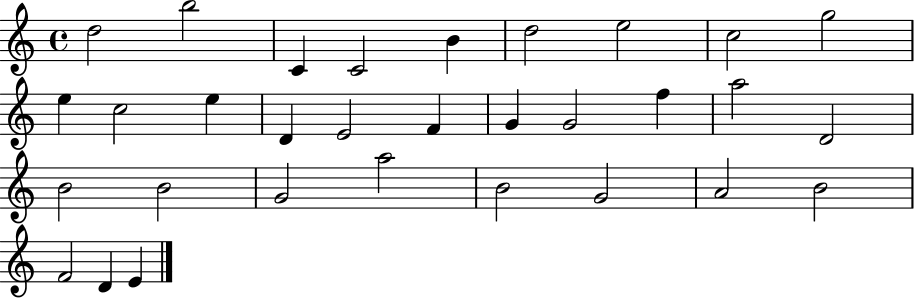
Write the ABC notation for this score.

X:1
T:
M:C
L:1/8
K:C
d4 b4 | C2 C4 B2 | d4 e4 | c4 g4 |
e2 c4 e2 | D2 E4 F2 | G2 G4 f2 | a4 D4 |
B4 B4 | G4 a4 | B4 G4 | A4 B4 |
F4 D2 E2 |]